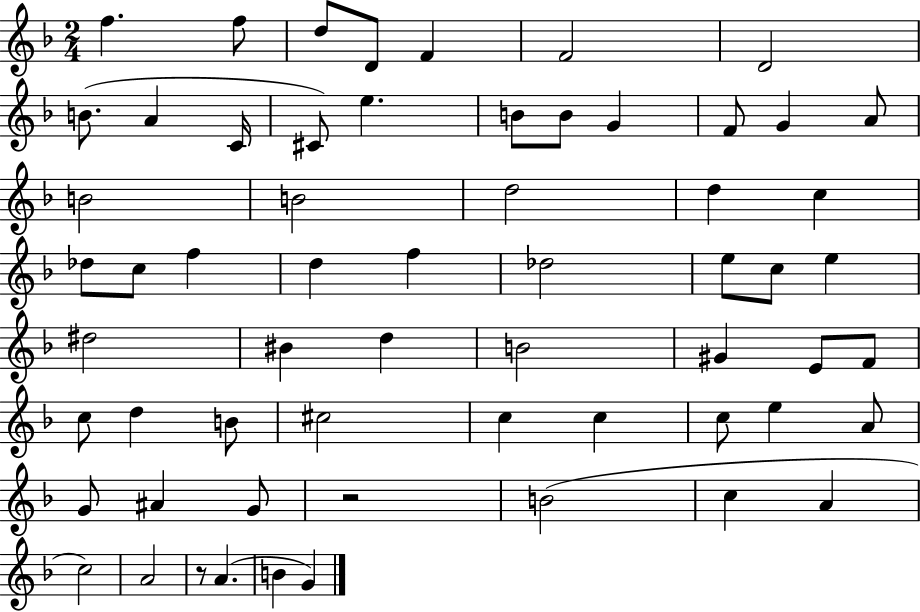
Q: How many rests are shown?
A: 2